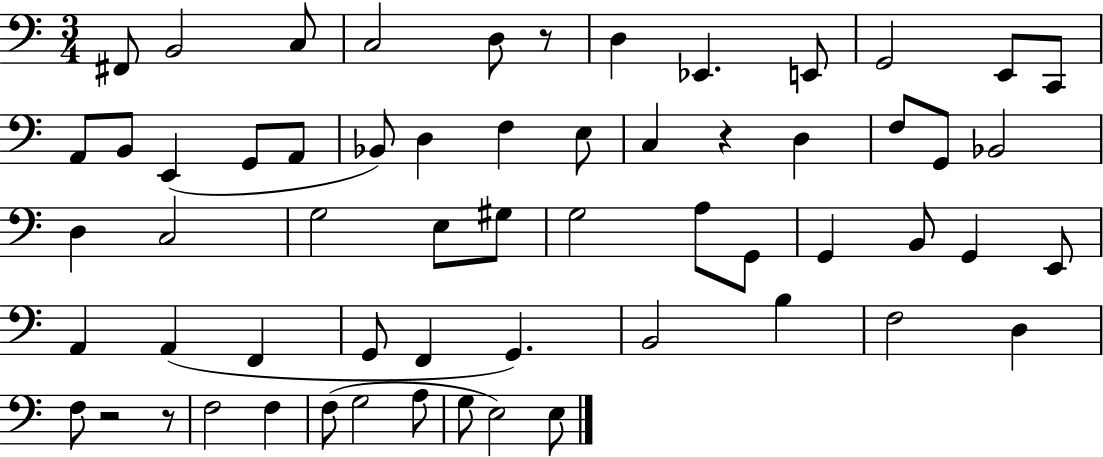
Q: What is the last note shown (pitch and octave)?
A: E3